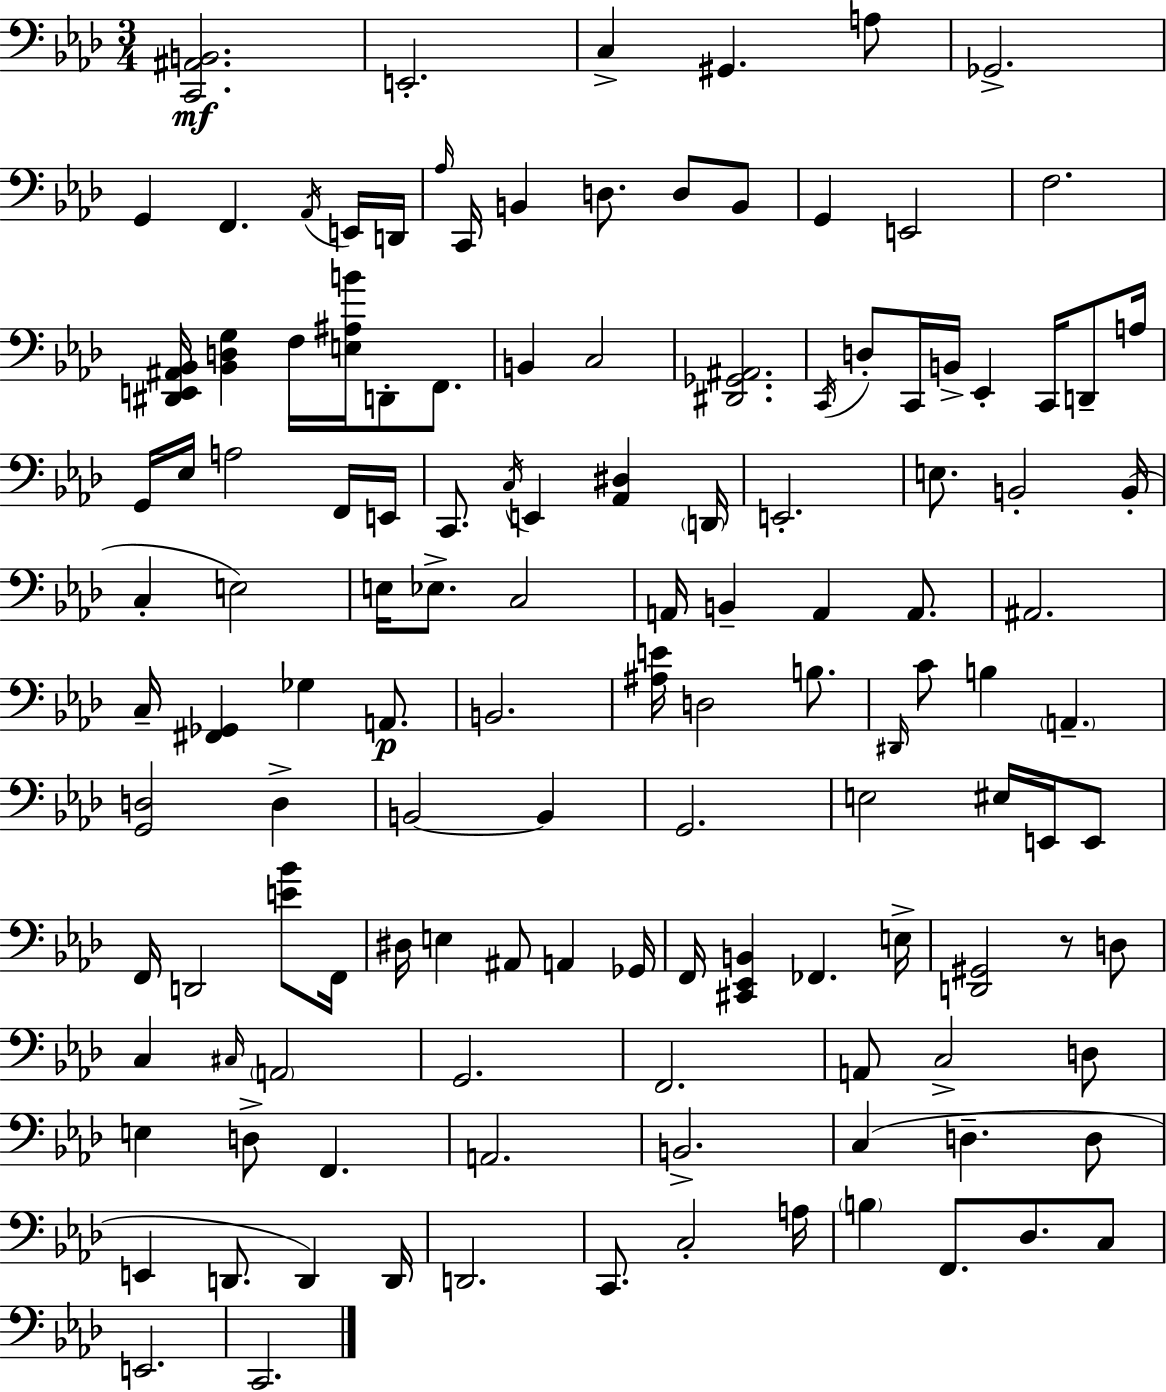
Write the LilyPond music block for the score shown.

{
  \clef bass
  \numericTimeSignature
  \time 3/4
  \key f \minor
  <c, ais, b,>2.\mf | e,2.-. | c4-> gis,4. a8 | ges,2.-> | \break g,4 f,4. \acciaccatura { aes,16 } e,16 d,16 | \grace { aes16 } c,16 b,4 d8. d8 b,8 | g,4 e,2 | f2. | \break <dis, e, ais, bes,>16 <bes, d g>4 f16 <e ais b'>16 d,8-. f,8. | b,4 c2 | <dis, ges, ais,>2. | \acciaccatura { c,16 } d8-. c,16 b,16-> ees,4-. c,16 d,8-- a16 | \break g,16 ees16 a2 f,16 e,16 | c,8. \acciaccatura { c16 } e,4 <aes, dis>4 \parenthesize d,16 | e,2.-. | e8. b,2-. b,16-.( | \break c4-. e2) | e16 ees8.-> c2 | a,16 b,4-- a,4 a,8. | ais,2. | \break c16-- <fis, ges,>4 ges4 a,8.\p | b,2. | <ais e'>16 d2 b8. | \grace { dis,16 } c'8 b4 \parenthesize a,4.-- | \break <g, d>2 d4-> | b,2~ b,4 | g,2. | e2 eis16 e,16 e,8 | \break f,16 d,2 <e' bes'>8 f,16 | dis16 e4 ais,8 a,4 ges,16 | f,16 <cis, ees, b,>4 fes,4. e16-> | <d, gis,>2 r8 d8 | \break c4 \grace { cis16 } \parenthesize a,2 | g,2. | f,2. | a,8 c2-> d8 | \break e4 d8-> f,4. | a,2. | b,2.-> | c4( d4.-- d8 | \break e,4 d,8. d,4) d,16 | d,2. | c,8. c2-. a16 | \parenthesize b4 f,8. des8. c8 | \break e,2. | c,2. | \bar "|."
}